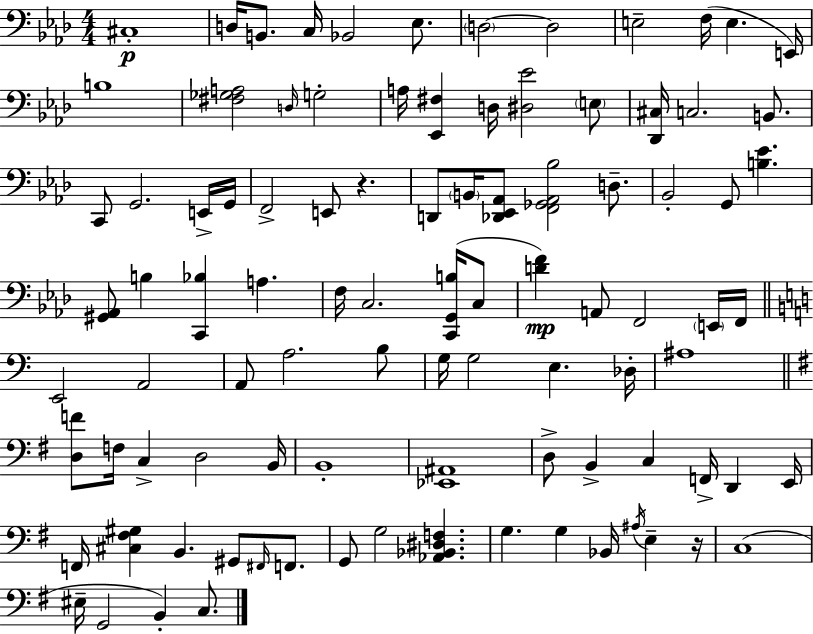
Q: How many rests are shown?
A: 2